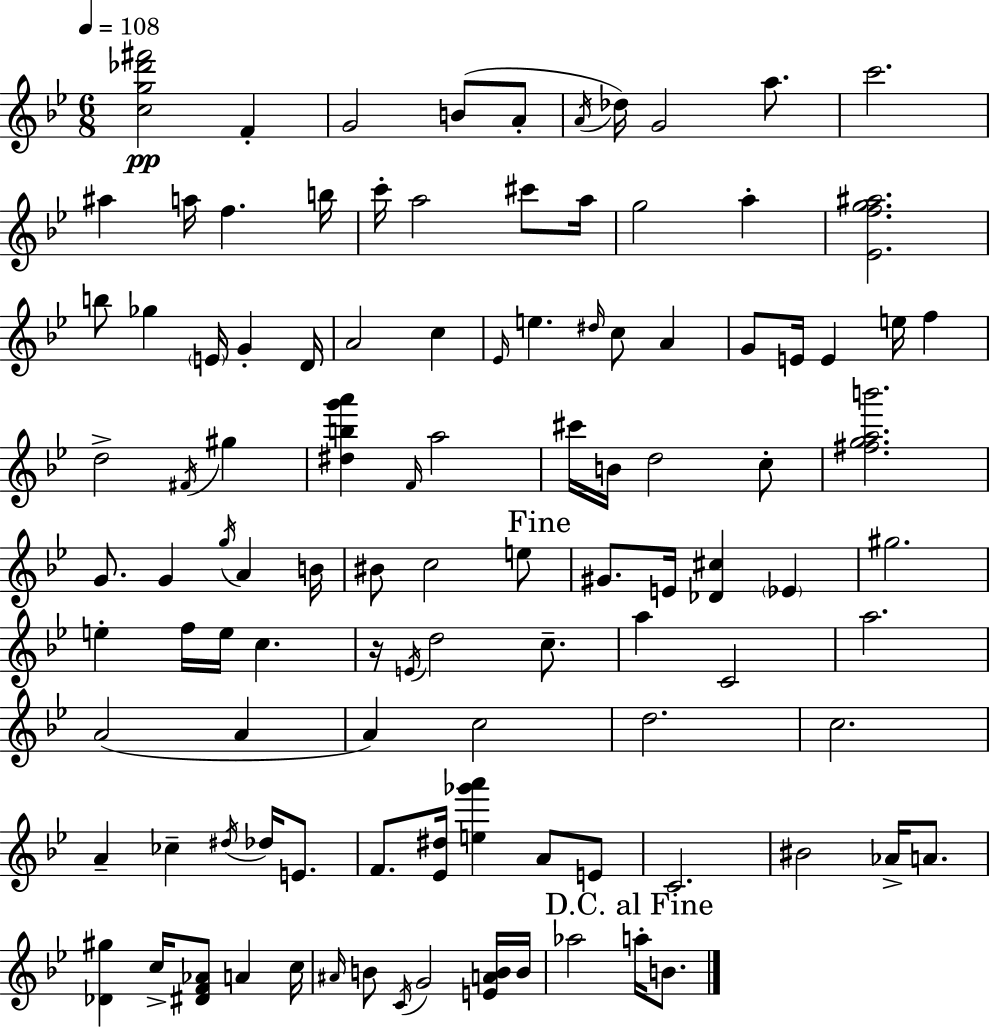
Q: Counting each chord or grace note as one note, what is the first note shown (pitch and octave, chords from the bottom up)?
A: [C5,G5,Db6,F#6]